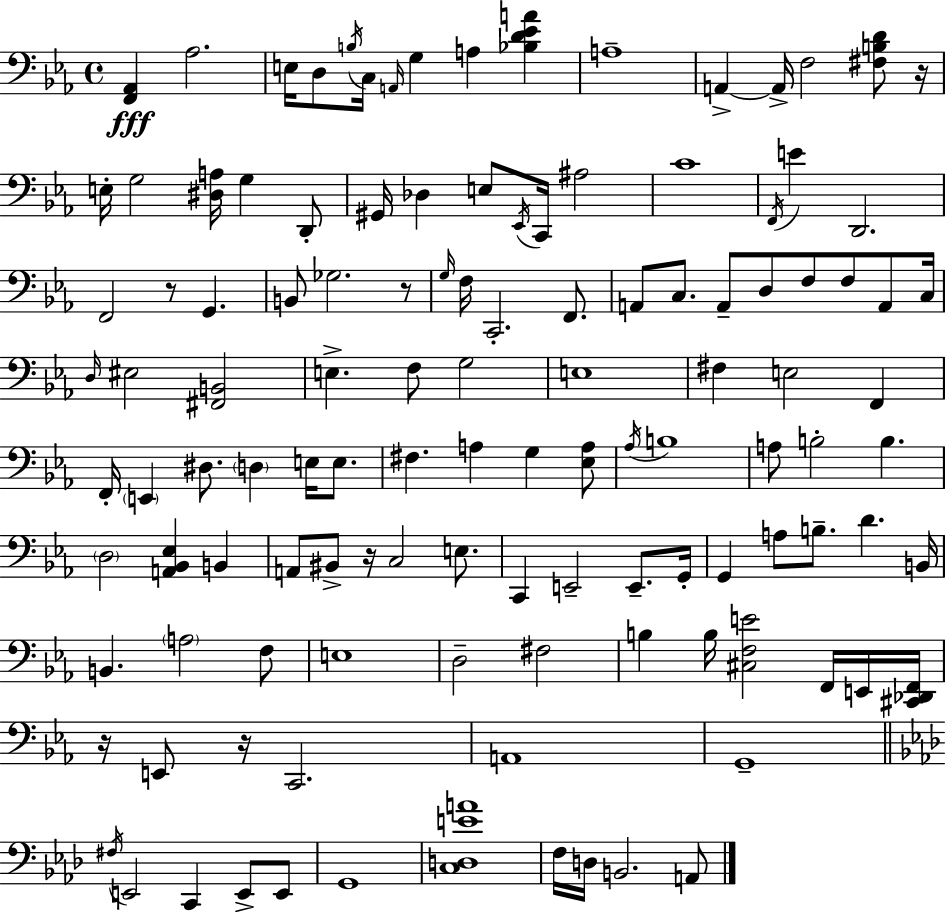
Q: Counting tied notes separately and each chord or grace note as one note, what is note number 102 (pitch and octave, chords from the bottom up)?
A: A2